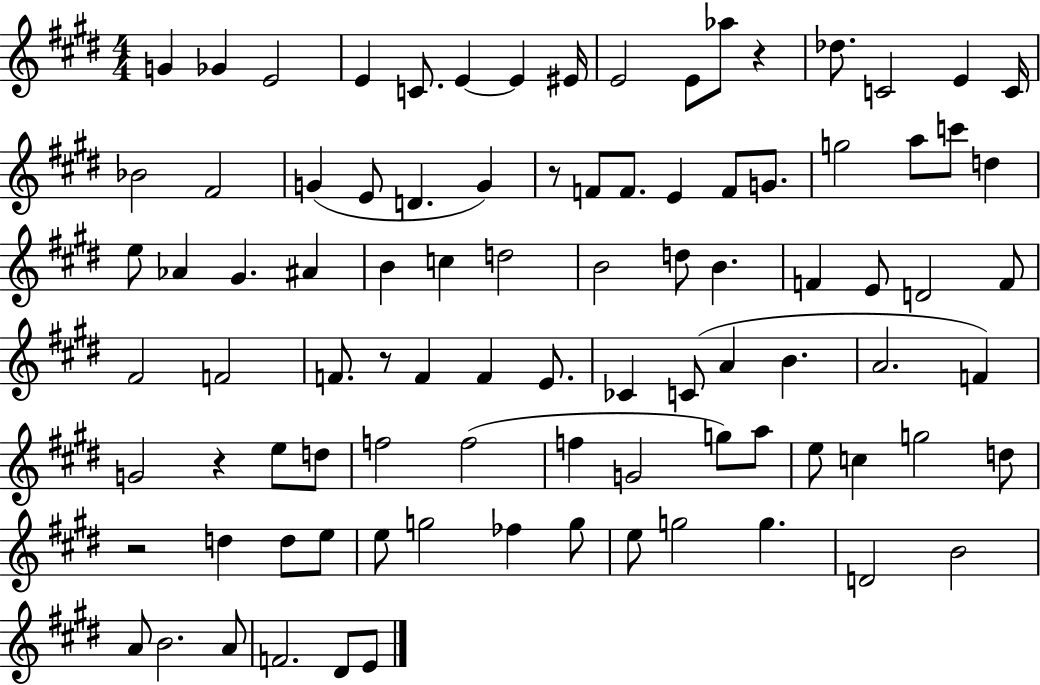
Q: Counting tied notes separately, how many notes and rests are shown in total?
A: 92